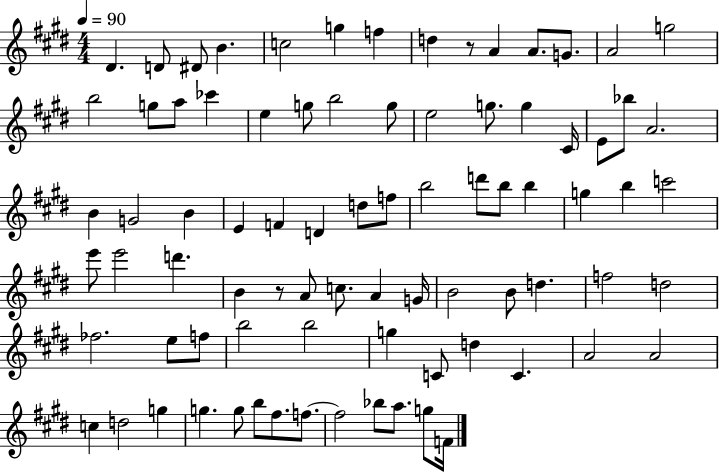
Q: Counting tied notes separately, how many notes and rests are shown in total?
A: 82